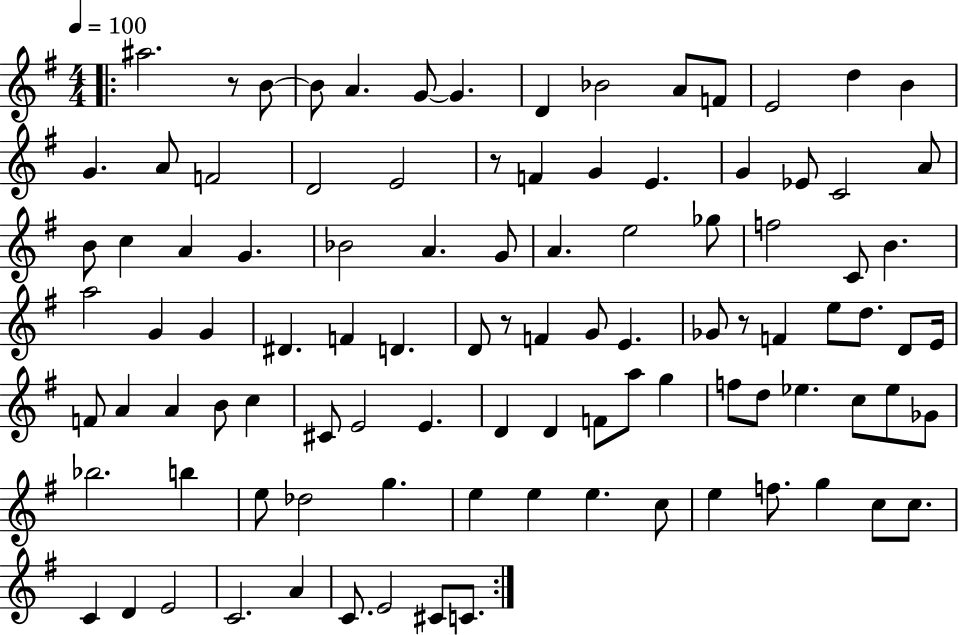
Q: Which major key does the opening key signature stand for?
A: G major